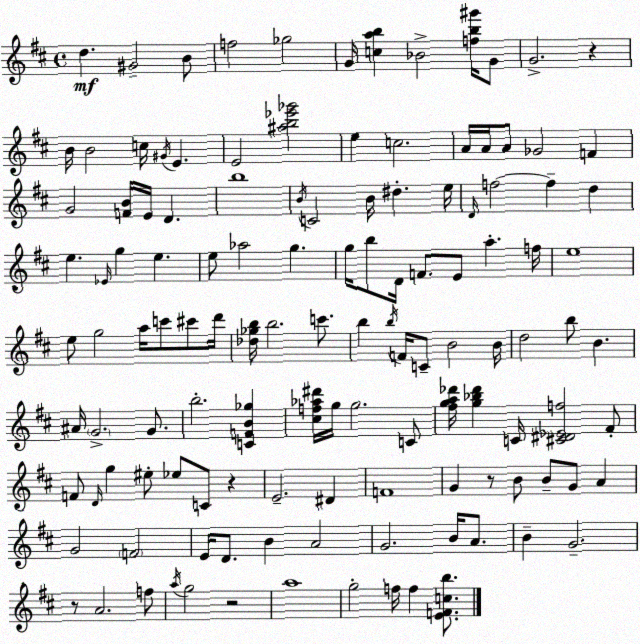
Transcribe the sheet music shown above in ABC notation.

X:1
T:
M:C
L:1/8
K:D
!mf!d3 !tenuto!^G4 B | =f4 _g4 | G/2 [=cab]2 !accent!_B4 [=f=b^g']/2 =G | !accent!G6 z2 |
B/2 B4 =c/2 {/^G/2} E3 | E4 [^ab_e'_g']4 | e2 =c6 | A/2 A/2 A _G4 =F2 |
G4 [=FB]/2 E/2 D3 | b8 | {/B/2} =C4 B/2 .^d3 e/2 | {D/2} =f4- !tenuto!=f2 d2 |
e3 {_E/2} g2 =e3 | e _a4 g3 | g/2 b D/2 =F3/2 E .a3 =f/2 | e8 |
e g4 a/2 =c' ^c' d'/2 | [_d_gb]/2 b6 =c'3/2 | b2 {/b/2} =F/2 !tenuto!=C B4 B/2 | d4 b B3 |
^A/2 !accent!G6 G3/2 | .b6 [=C=FB_g]2 | [c=f_a^d']/2 g/2 g6 =C | [fga_d']/2 [g_b_d']2 =C/2 [^C^D_E=f]4 .^F |
=F {D/2} g2 .^e _e =C z2 | !tenuto!E6 ^D2 | =F8 | G2 z B !tenuto!B G A2 |
G4 =F4 | E/2 D3/2 B2 A4 | G6 B/2 A3/2 | !tenuto!B2 !tenuto!G6 |
z A6 =f | {/a/2} g4 z4 | a8 | .g4 =f/2 =f2 [E=F=cb]3/2 |]